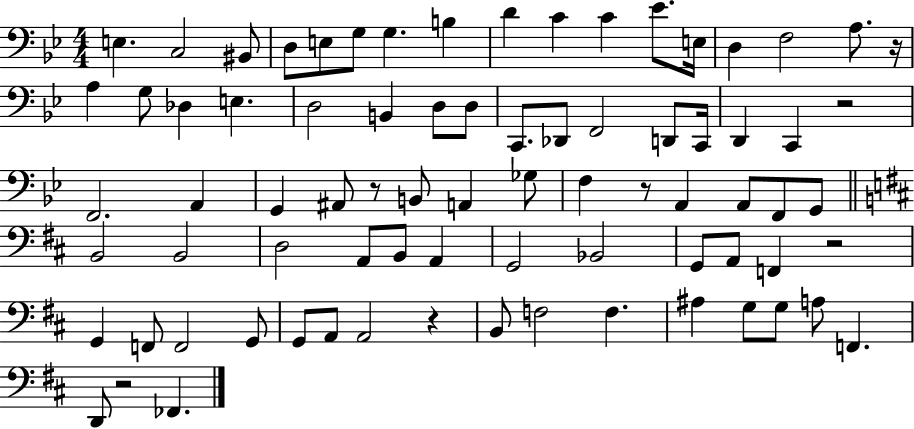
E3/q. C3/h B#2/e D3/e E3/e G3/e G3/q. B3/q D4/q C4/q C4/q Eb4/e. E3/s D3/q F3/h A3/e. R/s A3/q G3/e Db3/q E3/q. D3/h B2/q D3/e D3/e C2/e. Db2/e F2/h D2/e C2/s D2/q C2/q R/h F2/h. A2/q G2/q A#2/e R/e B2/e A2/q Gb3/e F3/q R/e A2/q A2/e F2/e G2/e B2/h B2/h D3/h A2/e B2/e A2/q G2/h Bb2/h G2/e A2/e F2/q R/h G2/q F2/e F2/h G2/e G2/e A2/e A2/h R/q B2/e F3/h F3/q. A#3/q G3/e G3/e A3/e F2/q. D2/e R/h Fb2/q.